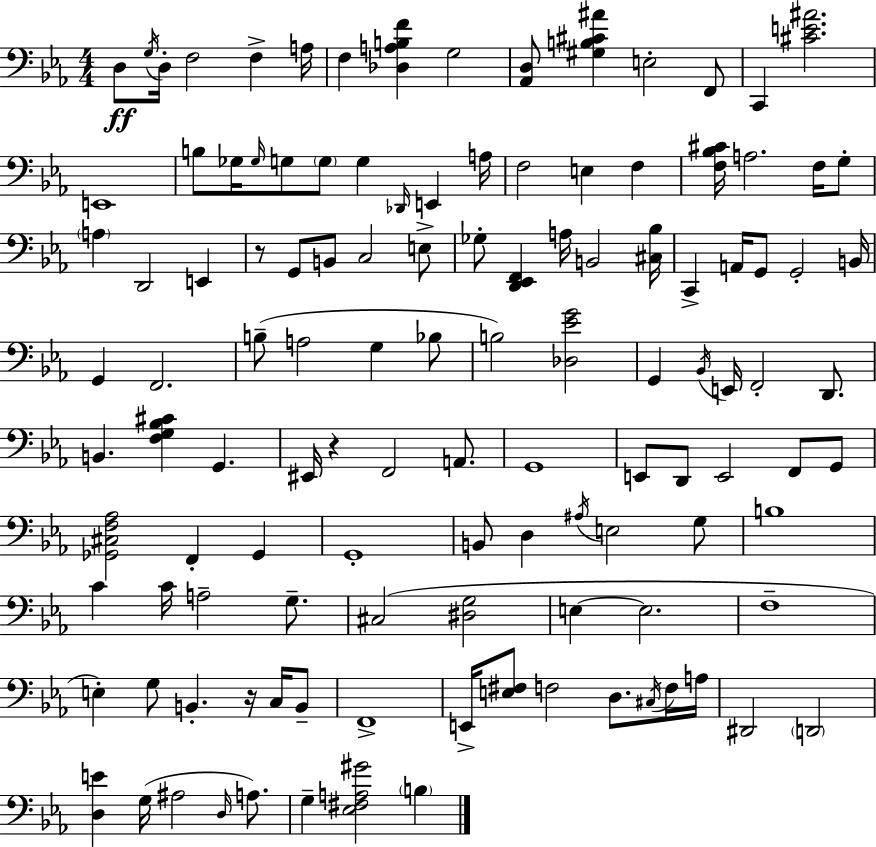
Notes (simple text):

D3/e {G3/s} D3/s F3/h F3/q A3/s F3/q [Db3,A3,B3,F4]/q G3/h [Ab2,D3]/e [G#3,B3,C#4,A#4]/q E3/h F2/e C2/q [C#4,E4,A#4]/h. E2/w B3/e Gb3/s {Gb3/s} G3/e G3/e G3/q {Db2/s} E2/q A3/s F3/h E3/q F3/q [F3,Bb3,C#4]/s A3/h. F3/s G3/e A3/q D2/h E2/q R/e G2/e B2/e C3/h E3/e Gb3/e [D2,Eb2,F2]/q A3/s B2/h [C#3,Bb3]/s C2/q A2/s G2/e G2/h B2/s G2/q F2/h. B3/e A3/h G3/q Bb3/e B3/h [Db3,Eb4,G4]/h G2/q {Bb2/s} E2/s F2/h D2/e. B2/q. [F3,G3,Bb3,C#4]/q G2/q. E#2/s R/q F2/h A2/e. G2/w E2/e D2/e E2/h F2/e G2/e [Gb2,C#3,F3,Ab3]/h F2/q Gb2/q G2/w B2/e D3/q {A#3/s} E3/h G3/e B3/w C4/q C4/s A3/h G3/e. C#3/h [D#3,G3]/h E3/q E3/h. F3/w E3/q G3/e B2/q. R/s C3/s B2/e F2/w E2/s [E3,F#3]/e F3/h D3/e. {C#3/s} F3/s A3/s D#2/h D2/h [D3,E4]/q G3/s A#3/h {D3/s} A3/e. G3/q [Eb3,F#3,A3,G#4]/h B3/q